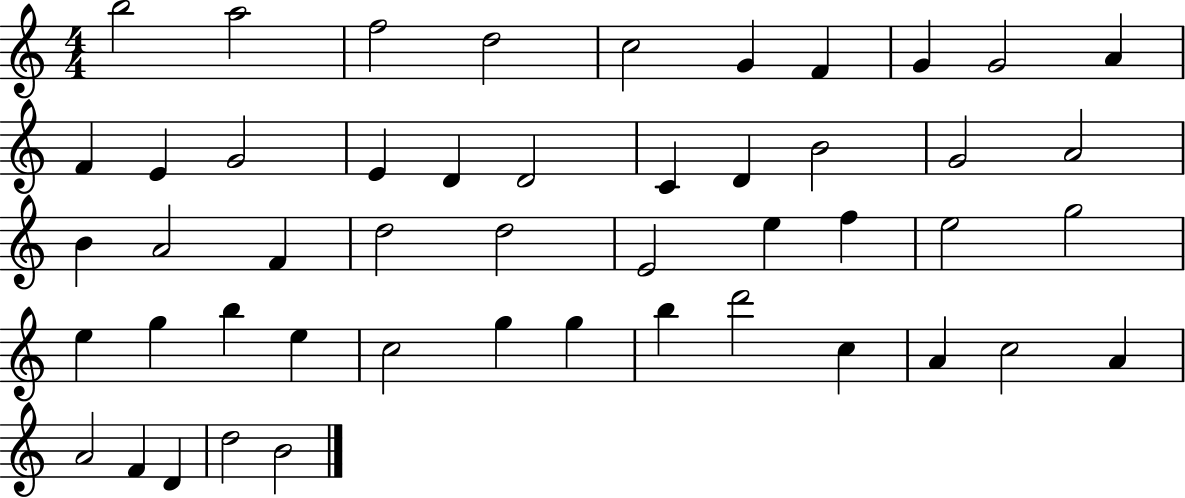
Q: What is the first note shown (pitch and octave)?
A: B5